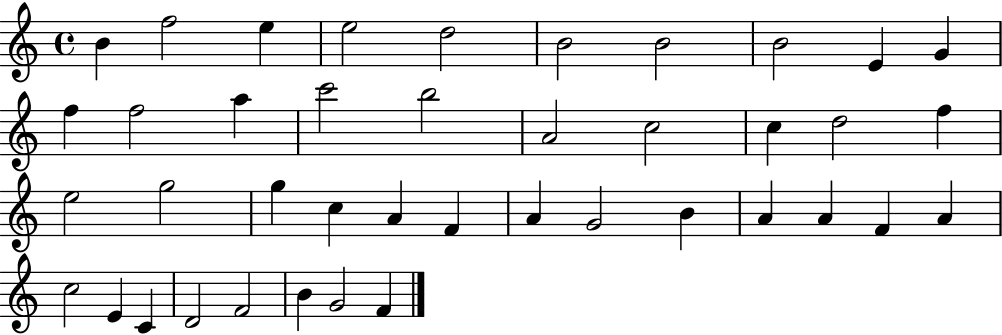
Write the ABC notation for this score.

X:1
T:
M:C
L:1/8
K:C
B2 f4 e2 | e4 d4 | B4 B4 | B4 E2 G2 |
f2 f4 a2 | c'4 b4 | A4 c4 | c2 d4 f2 |
e4 g4 | g2 c2 A2 F2 | A2 G4 B2 | A2 A2 F2 A2 |
c4 E2 C2 | D4 F4 | B2 G4 F2 |]